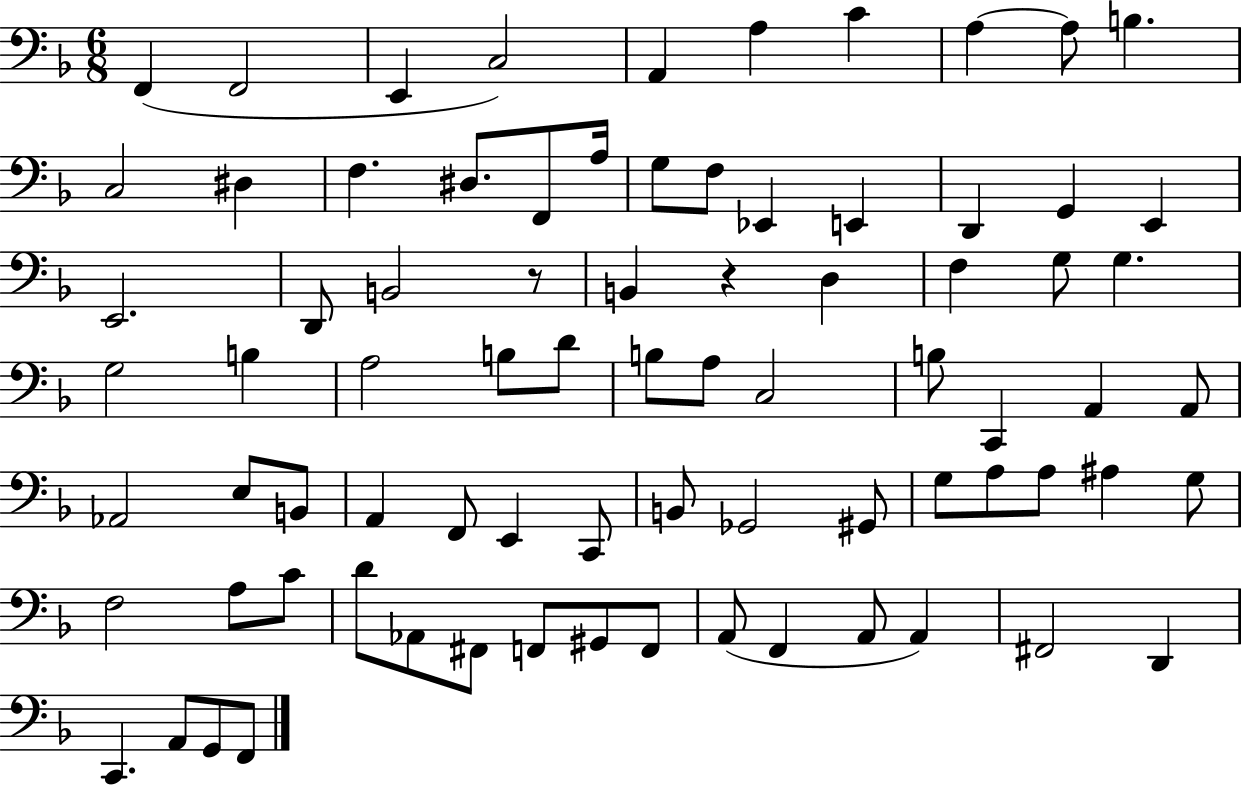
F2/q F2/h E2/q C3/h A2/q A3/q C4/q A3/q A3/e B3/q. C3/h D#3/q F3/q. D#3/e. F2/e A3/s G3/e F3/e Eb2/q E2/q D2/q G2/q E2/q E2/h. D2/e B2/h R/e B2/q R/q D3/q F3/q G3/e G3/q. G3/h B3/q A3/h B3/e D4/e B3/e A3/e C3/h B3/e C2/q A2/q A2/e Ab2/h E3/e B2/e A2/q F2/e E2/q C2/e B2/e Gb2/h G#2/e G3/e A3/e A3/e A#3/q G3/e F3/h A3/e C4/e D4/e Ab2/e F#2/e F2/e G#2/e F2/e A2/e F2/q A2/e A2/q F#2/h D2/q C2/q. A2/e G2/e F2/e